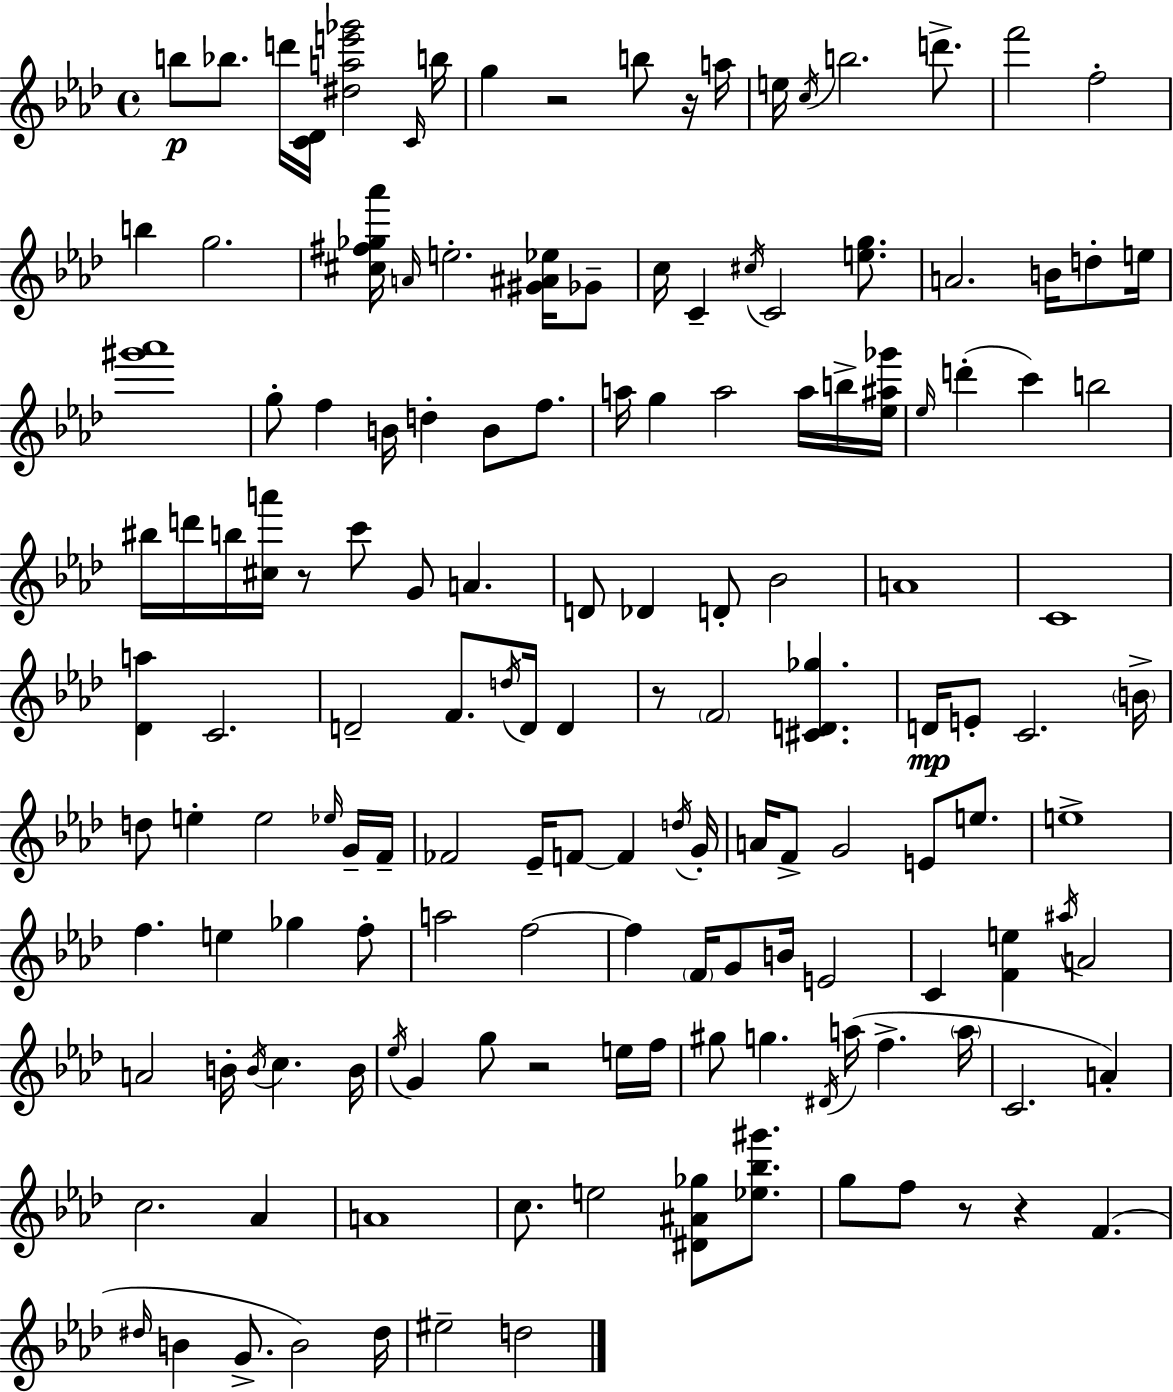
{
  \clef treble
  \time 4/4
  \defaultTimeSignature
  \key f \minor
  b''8\p bes''8. d'''16 <c' des'>16 <dis'' a'' e''' ges'''>2 \grace { c'16 } b''16 | g''4 r2 b''8 r16 a''16 | e''16 \acciaccatura { c''16 } b''2. d'''8.-> | f'''2 f''2-. | \break b''4 g''2. | <cis'' fis'' ges'' aes'''>16 \grace { a'16 } e''2.-. <gis' ais' ees''>16 ges'8-- | c''16 c'4-- \acciaccatura { cis''16 } c'2 <e'' g''>8. | a'2. b'16 d''8-. e''16 | \break <gis''' aes'''>1 | g''8-. f''4 b'16 d''4-. b'8 f''8. | a''16 g''4 a''2 a''16 b''16-> <ees'' ais'' ges'''>16 | \grace { ees''16 }( d'''4-. c'''4) b''2 | \break bis''16 d'''16 b''16 <cis'' a'''>16 r8 c'''8 g'8 a'4. | d'8 des'4 d'8-. bes'2 | a'1 | c'1 | \break <des' a''>4 c'2. | d'2-- f'8. \acciaccatura { d''16 } d'16 d'4 | r8 \parenthesize f'2 <cis' d' ges''>4. | d'16\mp e'8-. c'2. \parenthesize b'16-> | \break d''8 e''4-. e''2 \grace { ees''16 } g'16-- f'16-- | fes'2 ees'16-- f'8~ f'4 \acciaccatura { d''16 } g'16-. | a'16 f'8-> g'2 e'8 e''8. | e''1-> | \break f''4. e''4 ges''4 f''8-. | a''2 f''2~ | f''4 \parenthesize f'16 g'8 b'16 e'2 | c'4 <f' e''>4 \acciaccatura { ais''16 } a'2 | \break a'2 b'16-. \acciaccatura { b'16 } c''4. b'16 | \acciaccatura { ees''16 } g'4 g''8 r2 e''16 f''16 | gis''8 g''4. \acciaccatura { dis'16 } a''16( f''4.-> \parenthesize a''16 | c'2. a'4-.) | \break c''2. aes'4 | a'1 | c''8. e''2 <dis' ais' ges''>8 <ees'' bes'' gis'''>8. | g''8 f''8 r8 r4 f'4.( | \break \grace { dis''16 } b'4 g'8.-> b'2) dis''16 | eis''2-- d''2 | \bar "|."
}